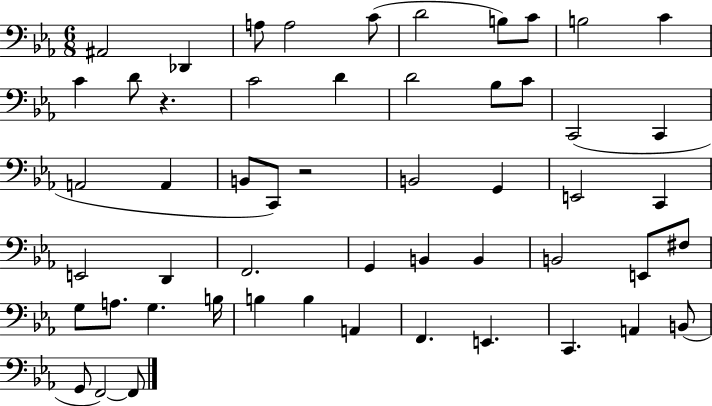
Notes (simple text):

A#2/h Db2/q A3/e A3/h C4/e D4/h B3/e C4/e B3/h C4/q C4/q D4/e R/q. C4/h D4/q D4/h Bb3/e C4/e C2/h C2/q A2/h A2/q B2/e C2/e R/h B2/h G2/q E2/h C2/q E2/h D2/q F2/h. G2/q B2/q B2/q B2/h E2/e F#3/e G3/e A3/e. G3/q. B3/s B3/q B3/q A2/q F2/q. E2/q. C2/q. A2/q B2/e G2/e F2/h F2/e